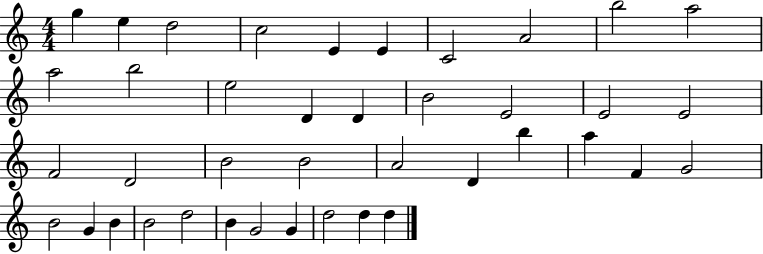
G5/q E5/q D5/h C5/h E4/q E4/q C4/h A4/h B5/h A5/h A5/h B5/h E5/h D4/q D4/q B4/h E4/h E4/h E4/h F4/h D4/h B4/h B4/h A4/h D4/q B5/q A5/q F4/q G4/h B4/h G4/q B4/q B4/h D5/h B4/q G4/h G4/q D5/h D5/q D5/q